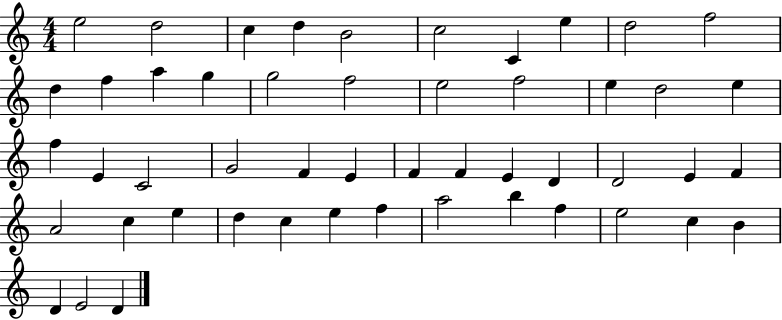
{
  \clef treble
  \numericTimeSignature
  \time 4/4
  \key c \major
  e''2 d''2 | c''4 d''4 b'2 | c''2 c'4 e''4 | d''2 f''2 | \break d''4 f''4 a''4 g''4 | g''2 f''2 | e''2 f''2 | e''4 d''2 e''4 | \break f''4 e'4 c'2 | g'2 f'4 e'4 | f'4 f'4 e'4 d'4 | d'2 e'4 f'4 | \break a'2 c''4 e''4 | d''4 c''4 e''4 f''4 | a''2 b''4 f''4 | e''2 c''4 b'4 | \break d'4 e'2 d'4 | \bar "|."
}